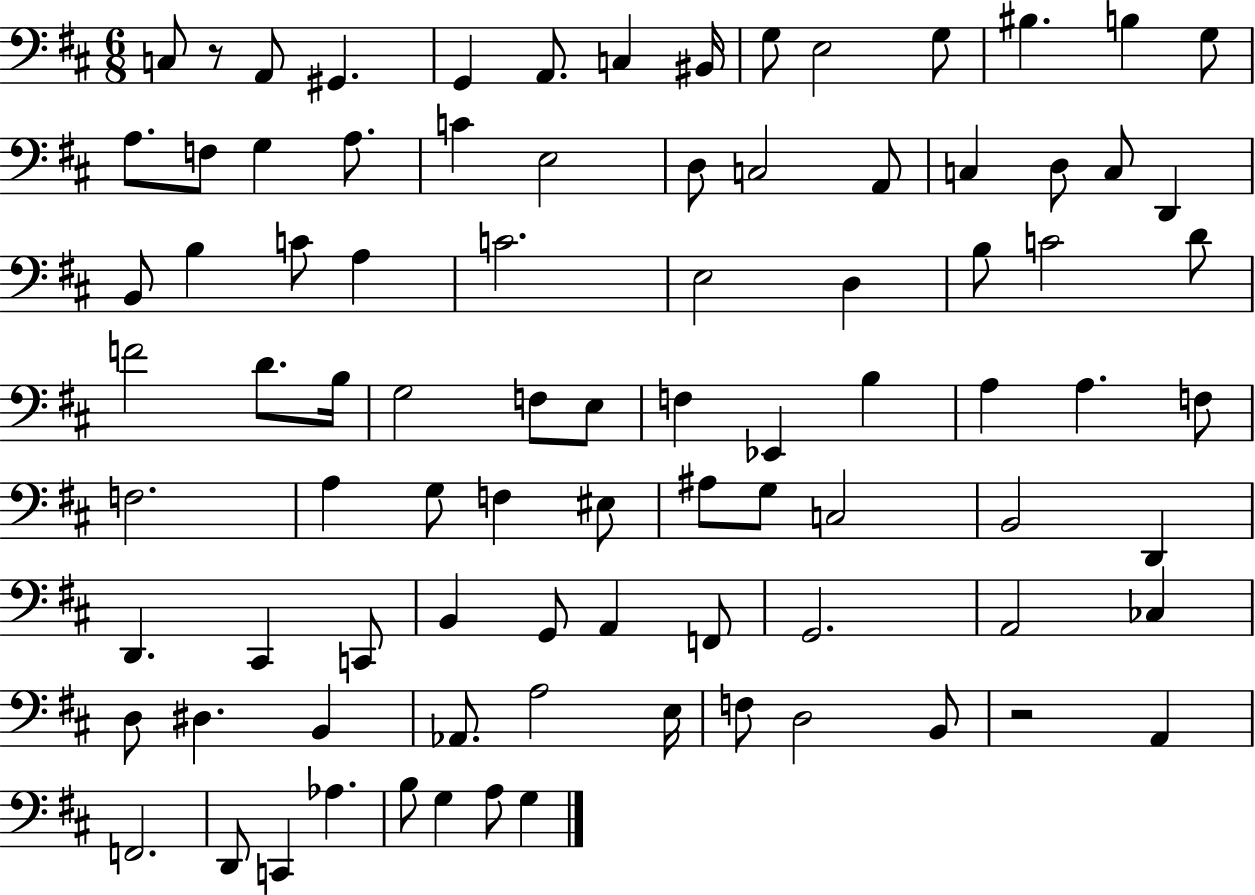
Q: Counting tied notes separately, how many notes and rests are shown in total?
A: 88